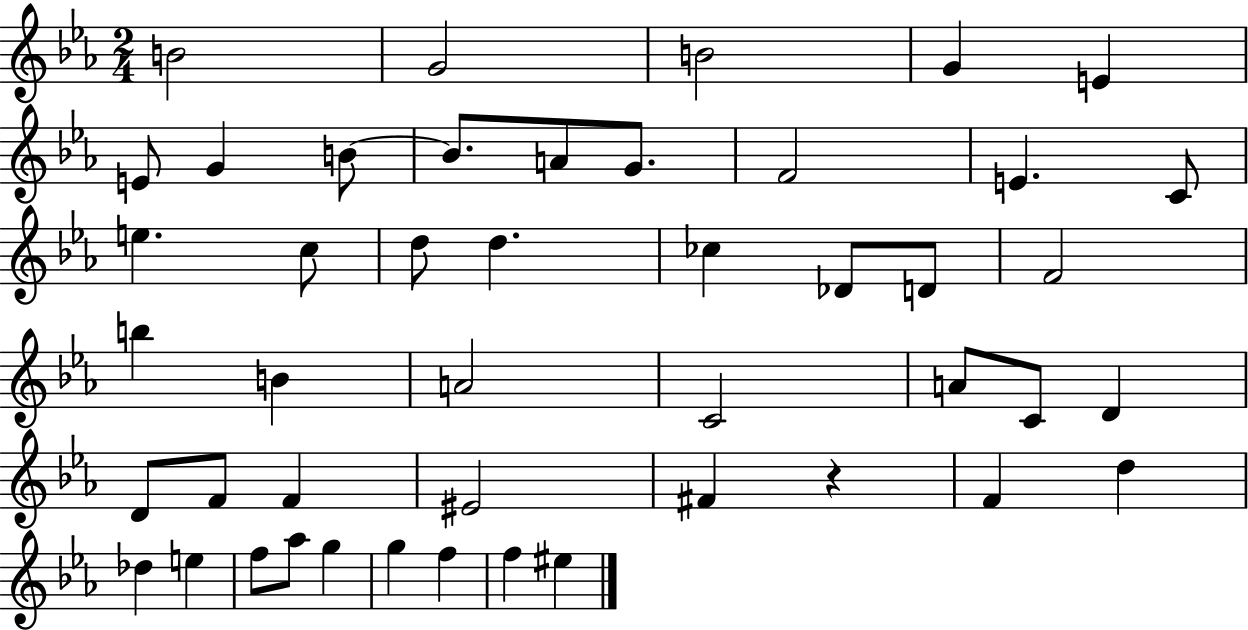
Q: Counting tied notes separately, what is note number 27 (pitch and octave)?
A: A4